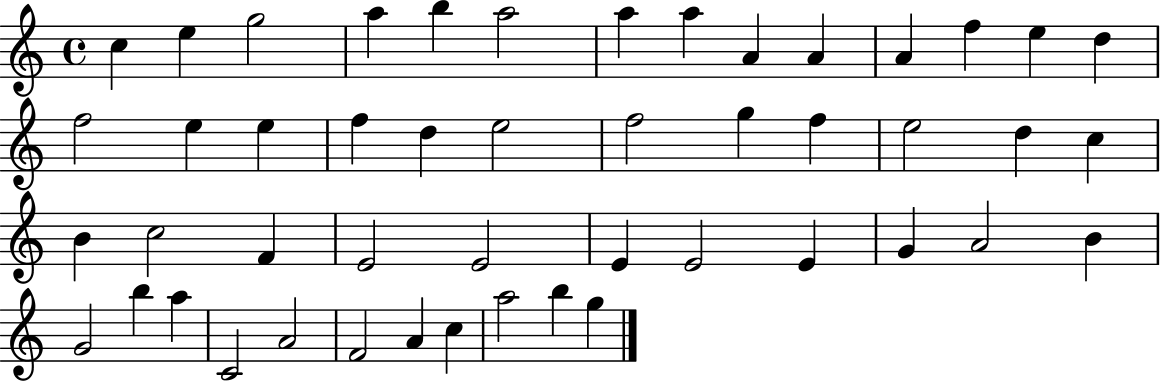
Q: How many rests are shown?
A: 0